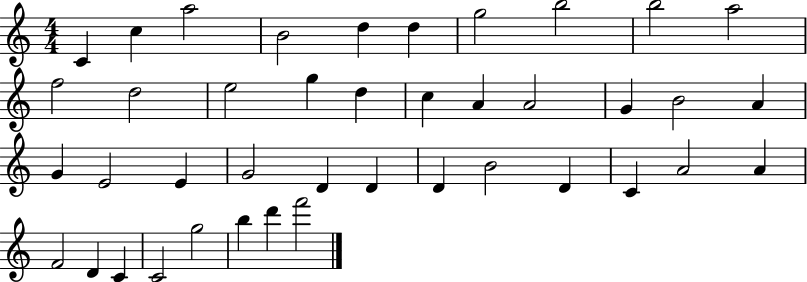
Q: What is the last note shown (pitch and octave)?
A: F6